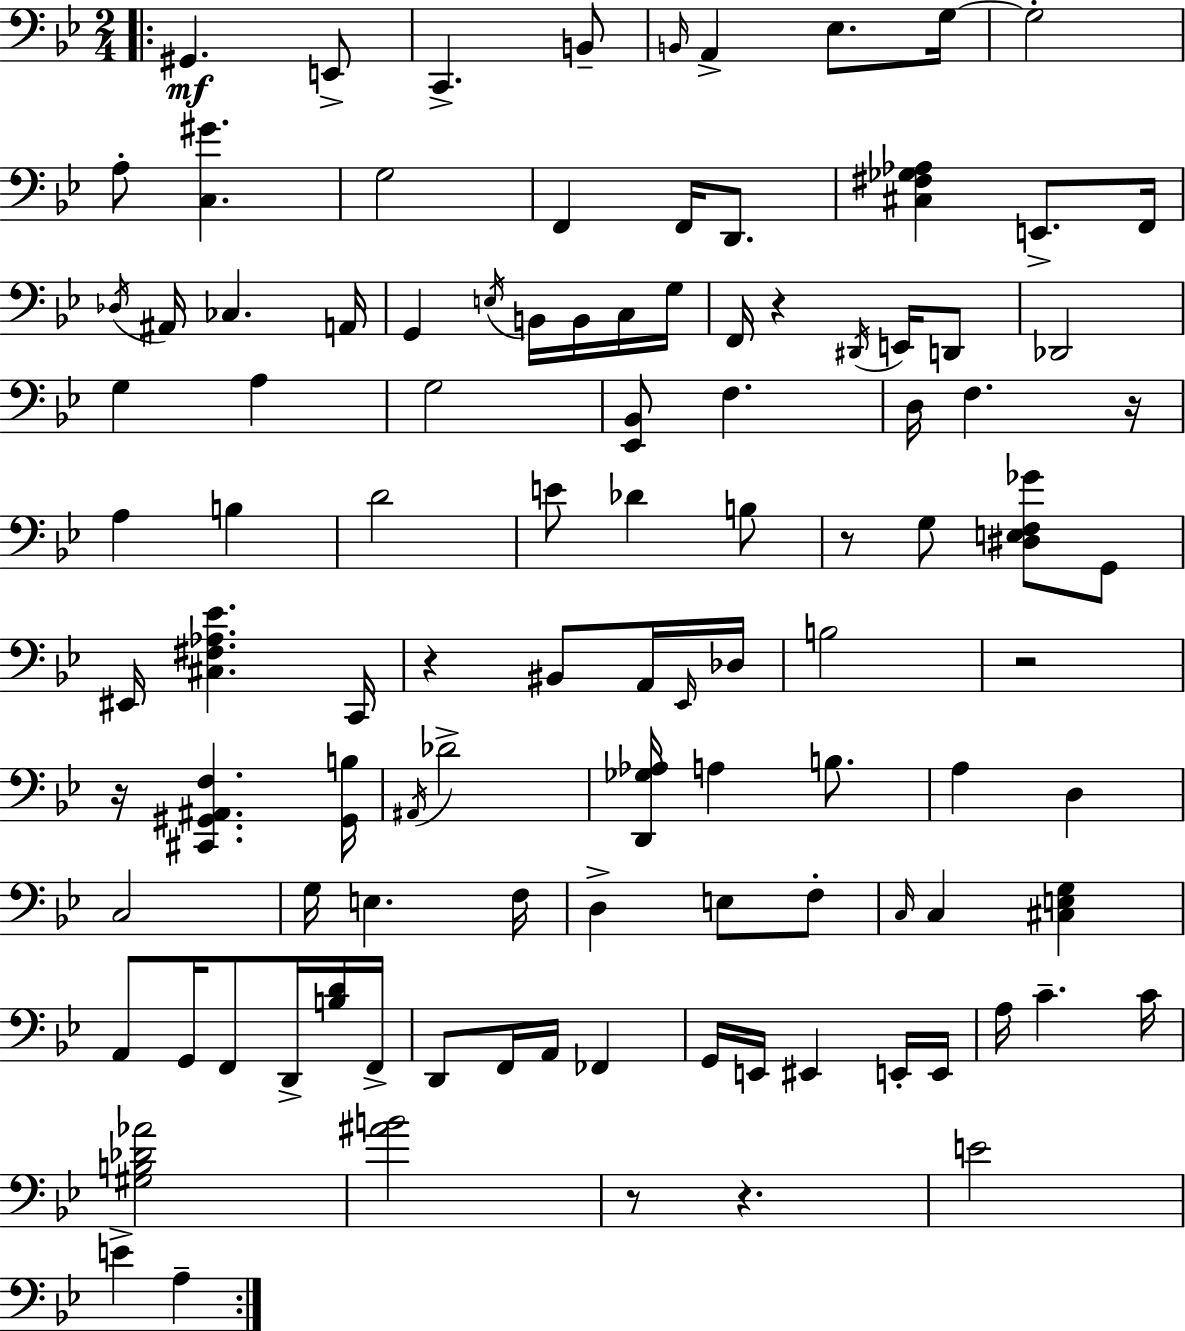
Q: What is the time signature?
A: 2/4